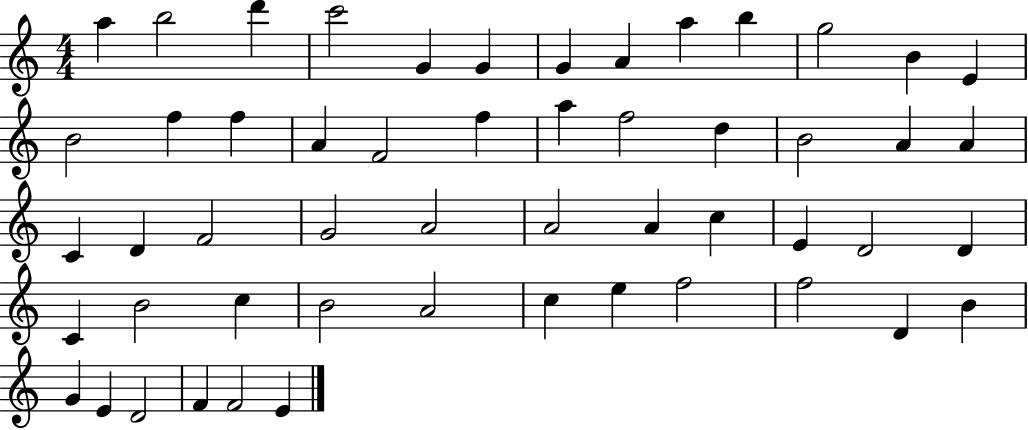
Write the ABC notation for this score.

X:1
T:
M:4/4
L:1/8
K:C
a2 b4 d'2 | c'4 G2 G2 | G2 A2 a2 b2 | g4 B2 E2 |
B4 f2 f2 | A2 F4 f2 | a2 f4 d2 | B4 A2 A2 |
C2 D2 F4 | G4 A4 | A4 A2 c2 | E2 D4 D2 |
C2 B4 c2 | B4 A4 | c2 e2 f4 | f4 D2 B2 |
G2 E2 D4 | F2 F4 E2 |]